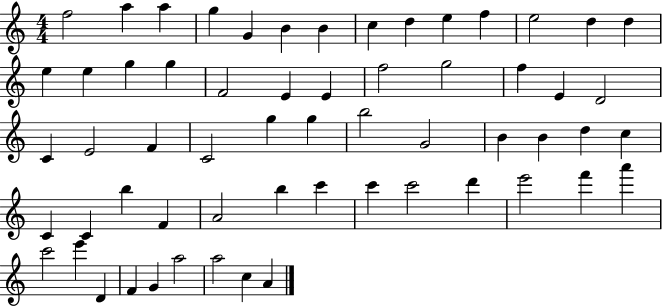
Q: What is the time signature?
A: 4/4